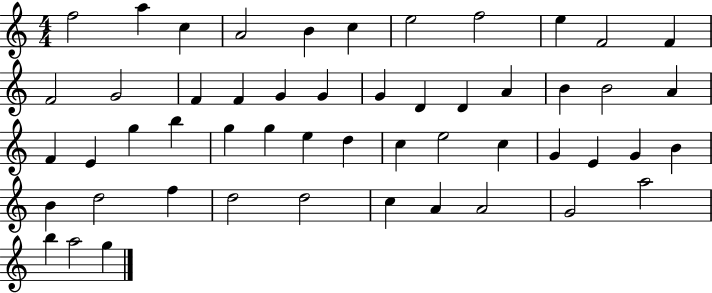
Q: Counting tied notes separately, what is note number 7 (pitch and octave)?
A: E5